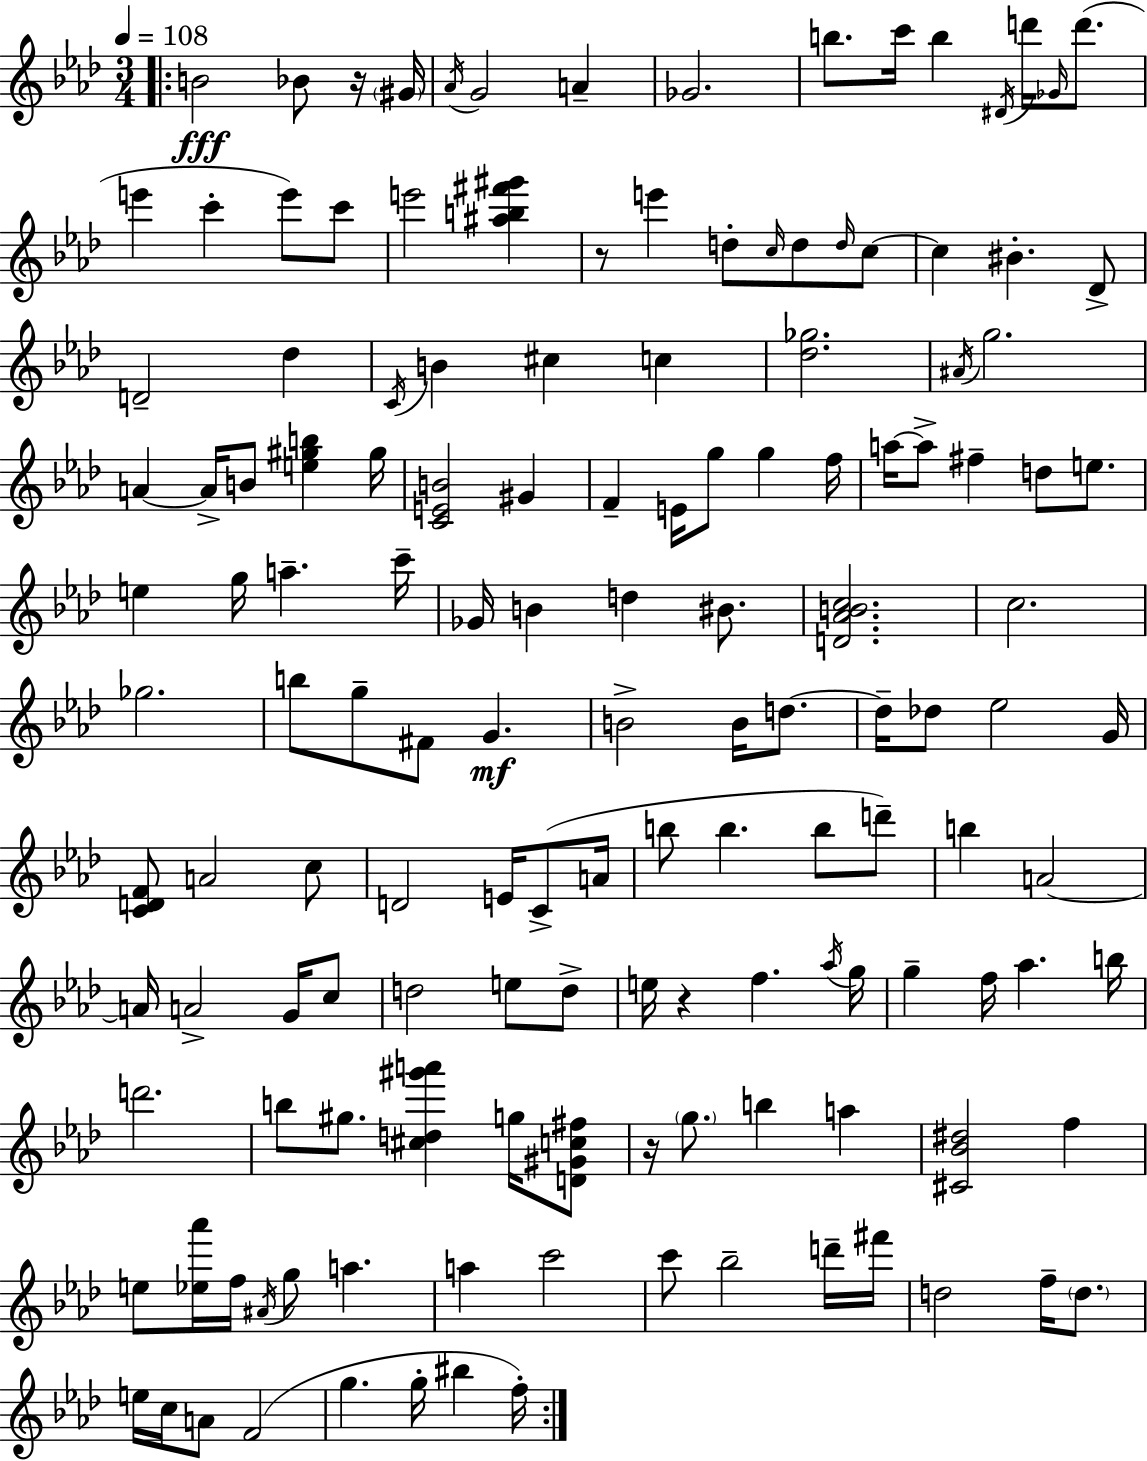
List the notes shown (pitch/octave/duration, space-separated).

B4/h Bb4/e R/s G#4/s {Ab4/s} G4/h A4/q Gb4/h. B5/e. C6/s B5/q {D#4/s} D6/s {Gb4/s} D6/e. E6/q C6/q E6/e C6/e E6/h [A#5,B5,F#6,G#6]/q R/e E6/q D5/e {C5/s} D5/e {D5/s} C5/e C5/q B#4/q. Db4/e D4/h Db5/q {C4/s} B4/q C#5/q C5/q [Db5,Gb5]/h. {A#4/s} G5/h. A4/q A4/s B4/e [E5,G#5,B5]/q G#5/s [C4,E4,B4]/h G#4/q F4/q E4/s G5/e G5/q F5/s A5/s A5/e F#5/q D5/e E5/e. E5/q G5/s A5/q. C6/s Gb4/s B4/q D5/q B#4/e. [D4,Ab4,B4,C5]/h. C5/h. Gb5/h. B5/e G5/e F#4/e G4/q. B4/h B4/s D5/e. D5/s Db5/e Eb5/h G4/s [C4,D4,F4]/e A4/h C5/e D4/h E4/s C4/e A4/s B5/e B5/q. B5/e D6/e B5/q A4/h A4/s A4/h G4/s C5/e D5/h E5/e D5/e E5/s R/q F5/q. {Ab5/s} G5/s G5/q F5/s Ab5/q. B5/s D6/h. B5/e G#5/e. [C#5,D5,G#6,A6]/q G5/s [D4,G#4,C5,F#5]/e R/s G5/e. B5/q A5/q [C#4,Bb4,D#5]/h F5/q E5/e [Eb5,Ab6]/s F5/s {A#4/s} G5/e A5/q. A5/q C6/h C6/e Bb5/h D6/s F#6/s D5/h F5/s D5/e. E5/s C5/s A4/e F4/h G5/q. G5/s B#5/q F5/s